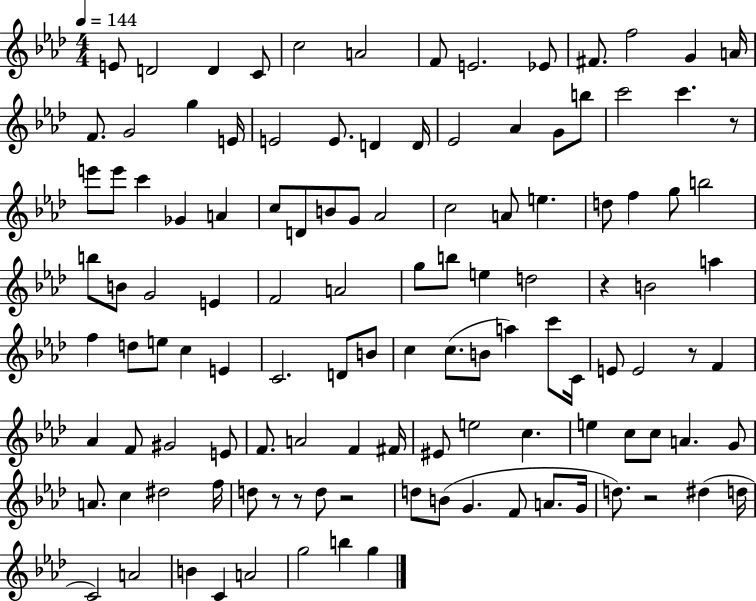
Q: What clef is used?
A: treble